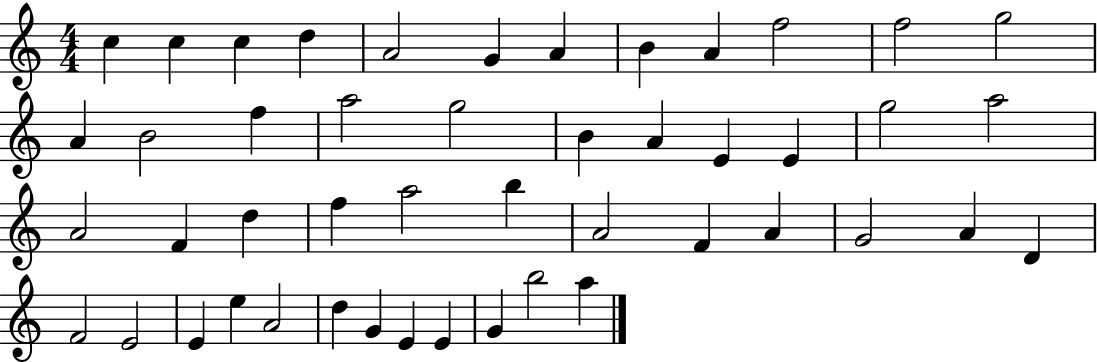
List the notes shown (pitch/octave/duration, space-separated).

C5/q C5/q C5/q D5/q A4/h G4/q A4/q B4/q A4/q F5/h F5/h G5/h A4/q B4/h F5/q A5/h G5/h B4/q A4/q E4/q E4/q G5/h A5/h A4/h F4/q D5/q F5/q A5/h B5/q A4/h F4/q A4/q G4/h A4/q D4/q F4/h E4/h E4/q E5/q A4/h D5/q G4/q E4/q E4/q G4/q B5/h A5/q